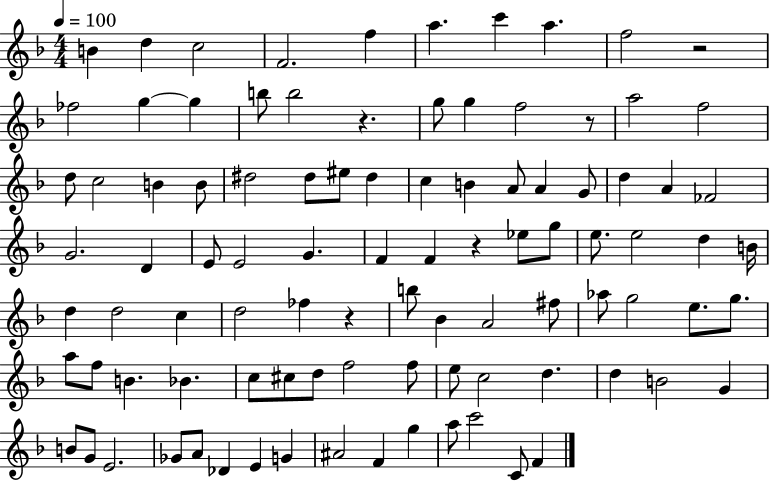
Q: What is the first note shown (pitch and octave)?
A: B4